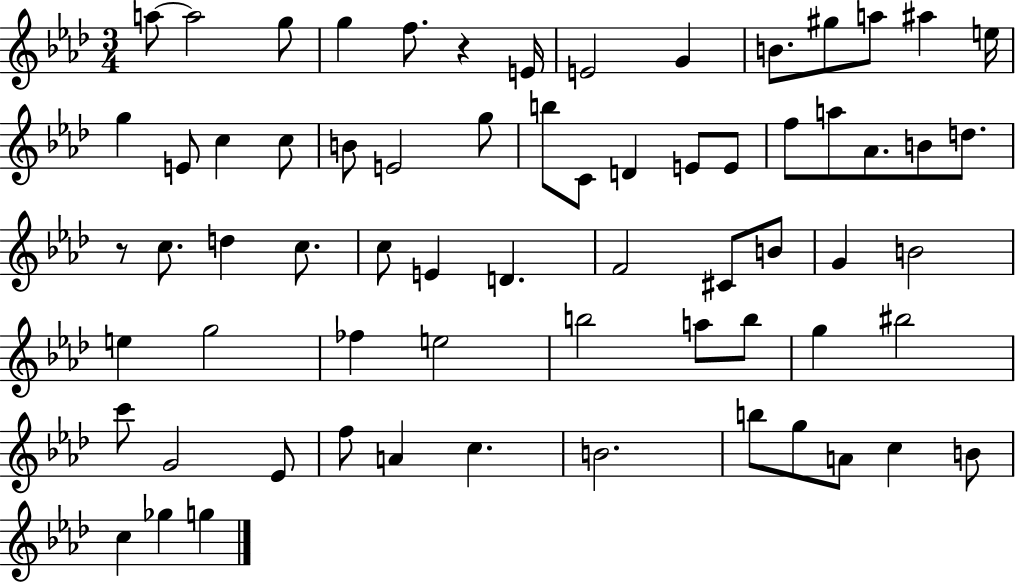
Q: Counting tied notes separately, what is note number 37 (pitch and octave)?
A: F4